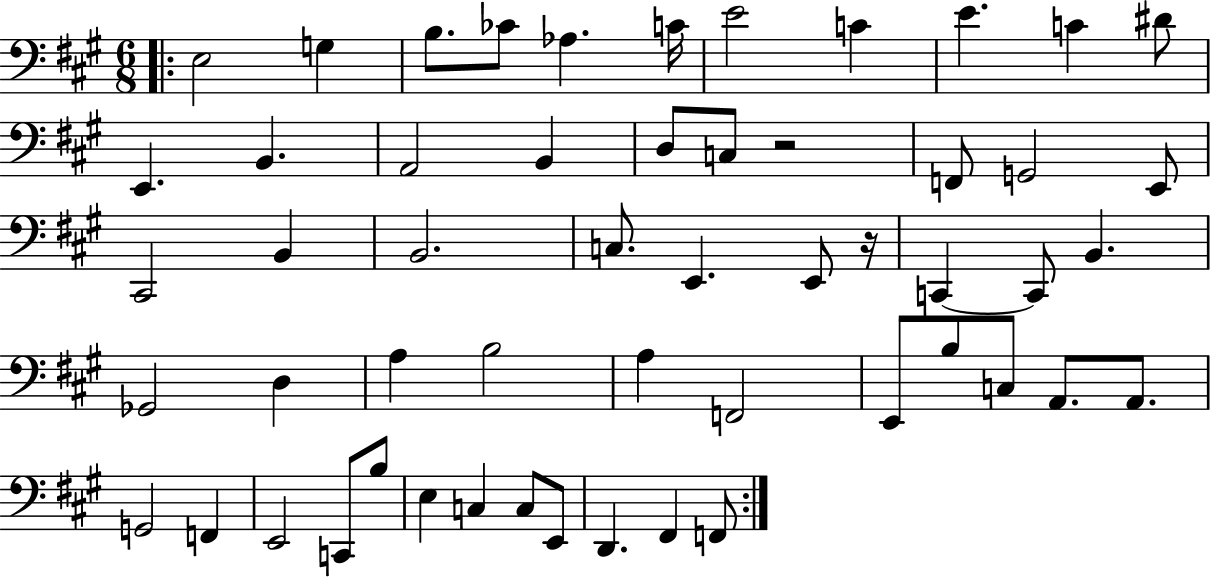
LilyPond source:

{
  \clef bass
  \numericTimeSignature
  \time 6/8
  \key a \major
  \repeat volta 2 { \bar ".|:" e2 g4 | b8. ces'8 aes4. c'16 | e'2 c'4 | e'4. c'4 dis'8 | \break e,4. b,4. | a,2 b,4 | d8 c8 r2 | f,8 g,2 e,8 | \break cis,2 b,4 | b,2. | c8. e,4. e,8 r16 | c,4~ c,8 b,4. | \break ges,2 d4 | a4 b2 | a4 f,2 | e,8 b8 c8 a,8. a,8. | \break g,2 f,4 | e,2 c,8 b8 | e4 c4 c8 e,8 | d,4. fis,4 f,8 | \break }
}